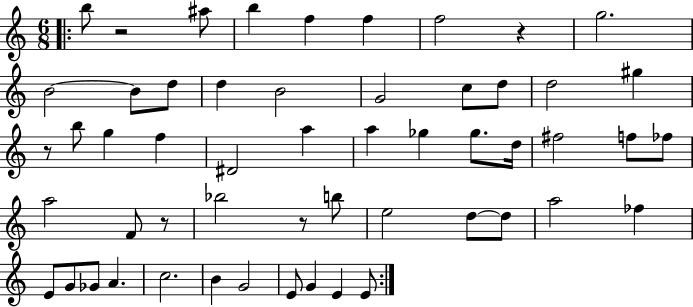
X:1
T:
M:6/8
L:1/8
K:C
|: b z4 ^a | b2 f2 f2 | f4 z2 | g6 |
B4- B d | d2 B4 | G4 c d | d4 ^g2 |
z b g2 f2 | ^D4 a2 | a2 _g2 _g3/2 d/2 | ^f4 =f _f |
a4 F z | _b4 z =b | e4 d- d | a4 _f2 |
E G _G A3 | c6 | B2 G4 | E G2 E2 E :|